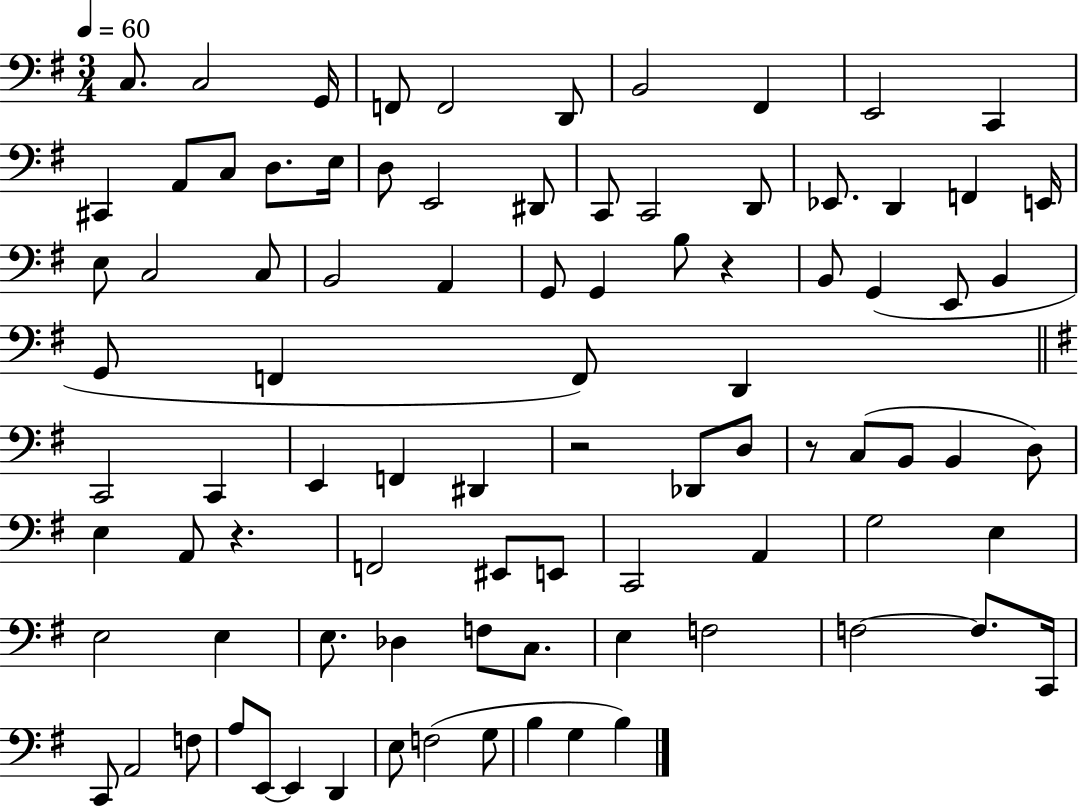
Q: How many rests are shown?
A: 4